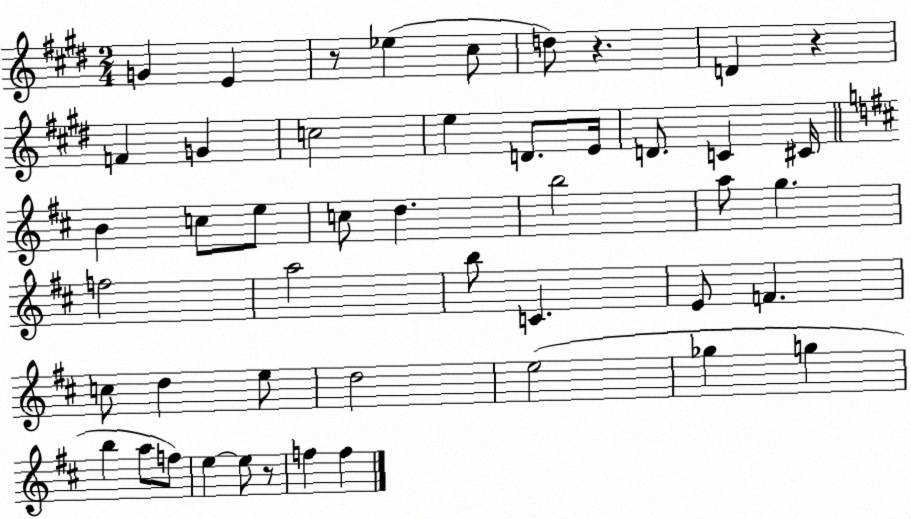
X:1
T:
M:2/4
L:1/8
K:E
=G2 E2 | z (_e2 c | =d) z3 | =D2 z2 |
=F2 =G2 | =c4 | e2 =D3/2 E/2 | =D3/2 =C2 ^C/2 ||
K:D
B2 =c e | =c d3 | b4 | a g3 |
=f4 | a4 | b =C3 | E =F3 |
=c d2 e | d4 | (e4 | _g2 =g2 |
b2 a =f) | e2- e z | =f2 =f2 |]